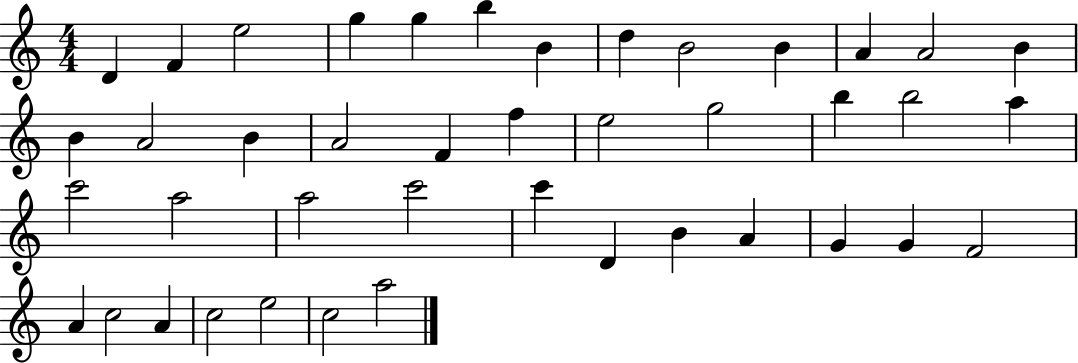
D4/q F4/q E5/h G5/q G5/q B5/q B4/q D5/q B4/h B4/q A4/q A4/h B4/q B4/q A4/h B4/q A4/h F4/q F5/q E5/h G5/h B5/q B5/h A5/q C6/h A5/h A5/h C6/h C6/q D4/q B4/q A4/q G4/q G4/q F4/h A4/q C5/h A4/q C5/h E5/h C5/h A5/h